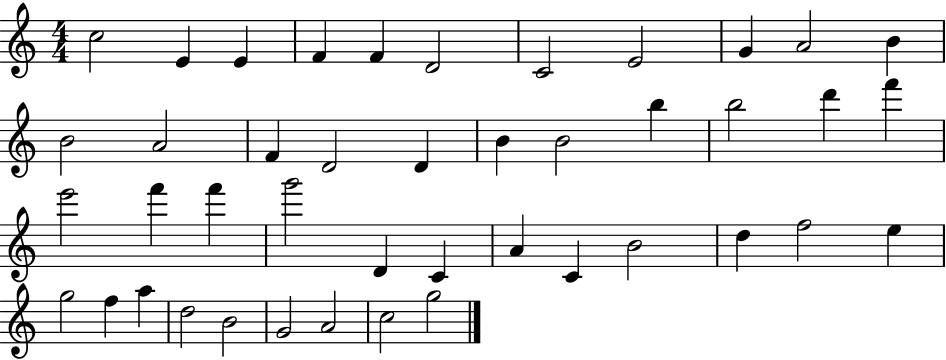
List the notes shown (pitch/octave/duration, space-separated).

C5/h E4/q E4/q F4/q F4/q D4/h C4/h E4/h G4/q A4/h B4/q B4/h A4/h F4/q D4/h D4/q B4/q B4/h B5/q B5/h D6/q F6/q E6/h F6/q F6/q G6/h D4/q C4/q A4/q C4/q B4/h D5/q F5/h E5/q G5/h F5/q A5/q D5/h B4/h G4/h A4/h C5/h G5/h